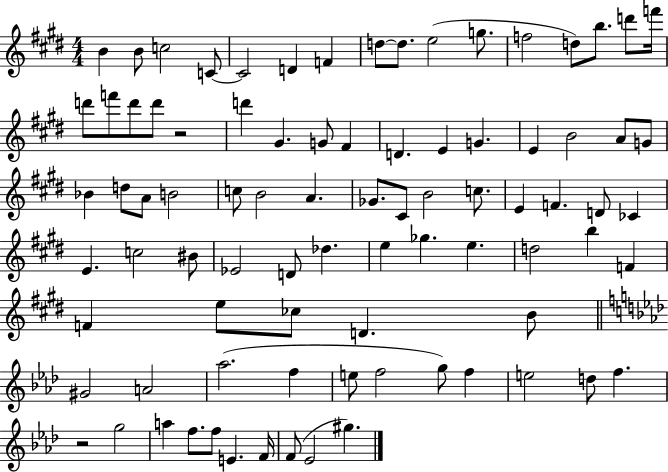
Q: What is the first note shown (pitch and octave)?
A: B4